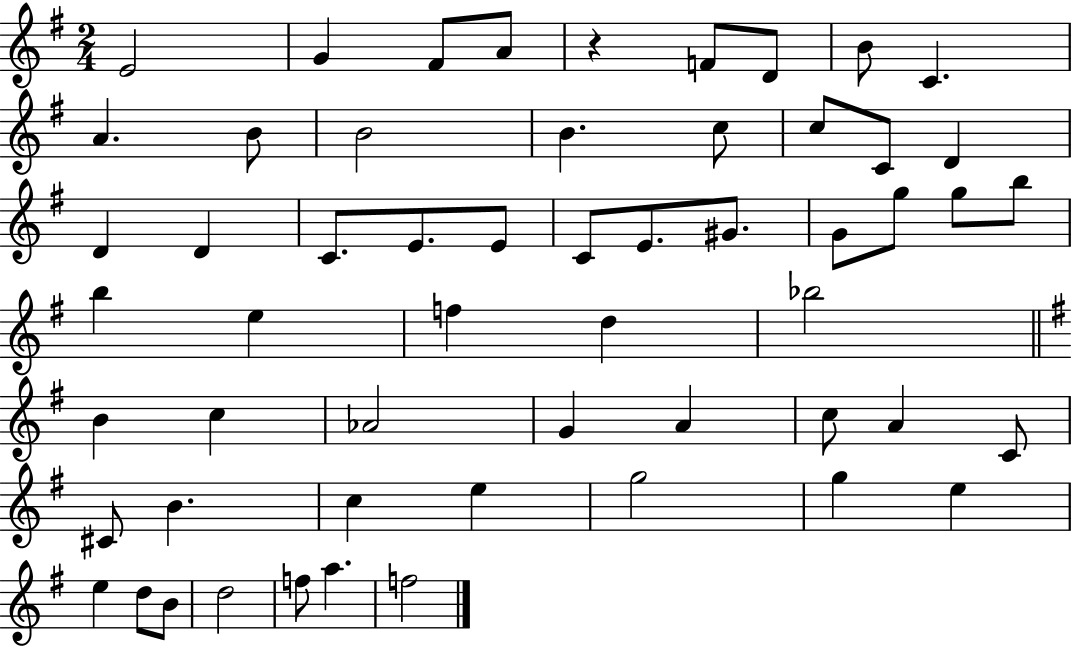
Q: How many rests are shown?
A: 1